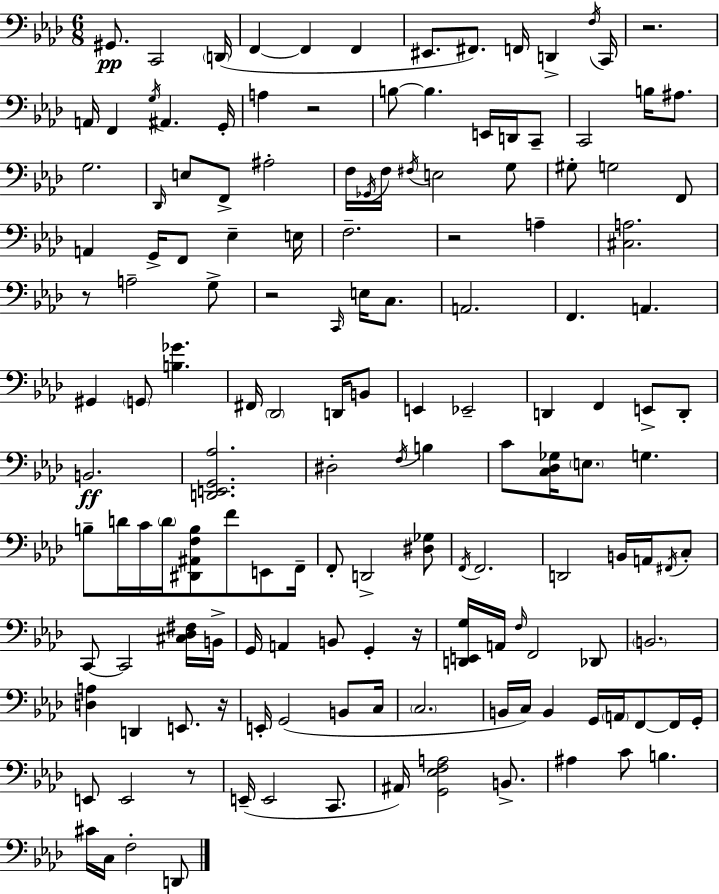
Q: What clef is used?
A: bass